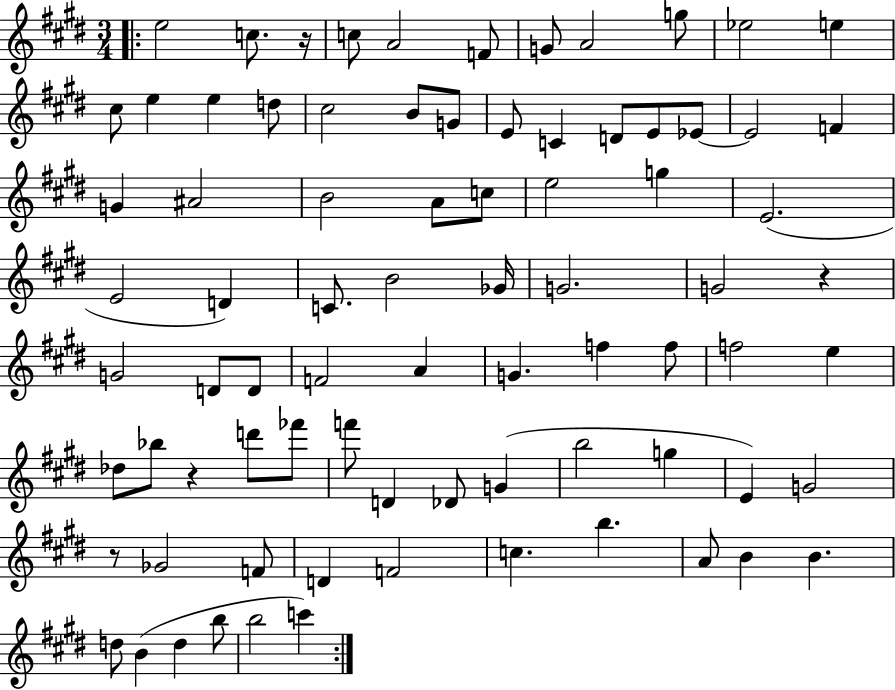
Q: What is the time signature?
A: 3/4